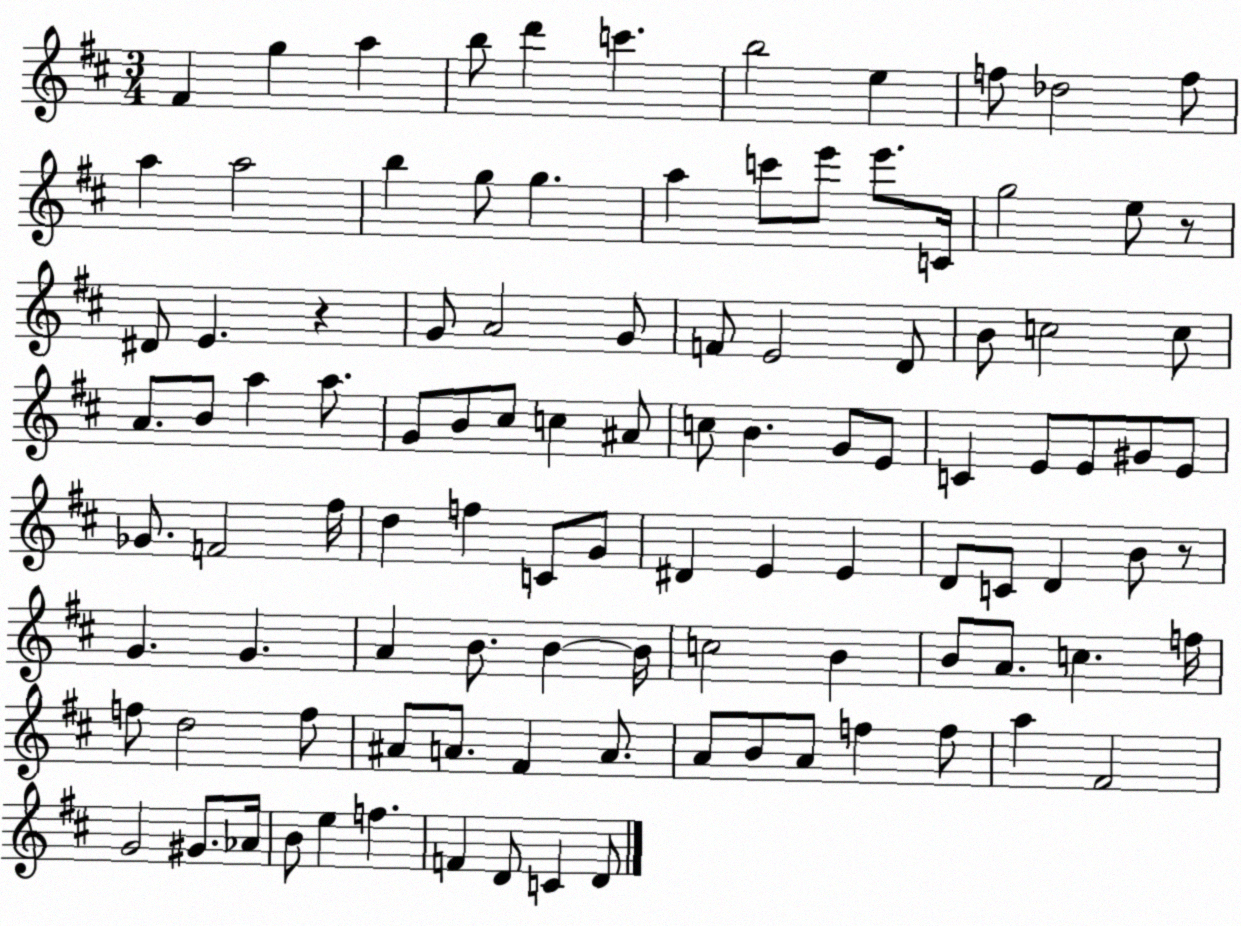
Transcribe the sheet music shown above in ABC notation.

X:1
T:
M:3/4
L:1/8
K:D
F2 g2 a2 | b d'2 =c'3 | b4 e2 | =f _d4 =f |
a2 a4 | b2 g g3 | a2 =c' e' e'3/2 =C/2 | g4 e z |
^D E3 z2 | G A4 G | =F E4 D | B =c4 =c |
A3/2 B a2 a3/2 | G B c =c2 ^A | =c B3 G E | =C2 E E ^G E |
_G3/2 =F4 ^f/2 | d2 =f2 =C G | ^D2 E2 E2 | D =C D2 B z |
G3 G3 | A2 B3/2 B2- B/2 | =c4 B2 | B A3/2 =c3 =f/2 |
=f d4 =f | ^A =A3/2 F2 =A3/2 | A B A =f2 =f | a2 F4 |
G4 ^G3/2 _A/2 | B e2 =f3 | =F2 D =C2 D |]